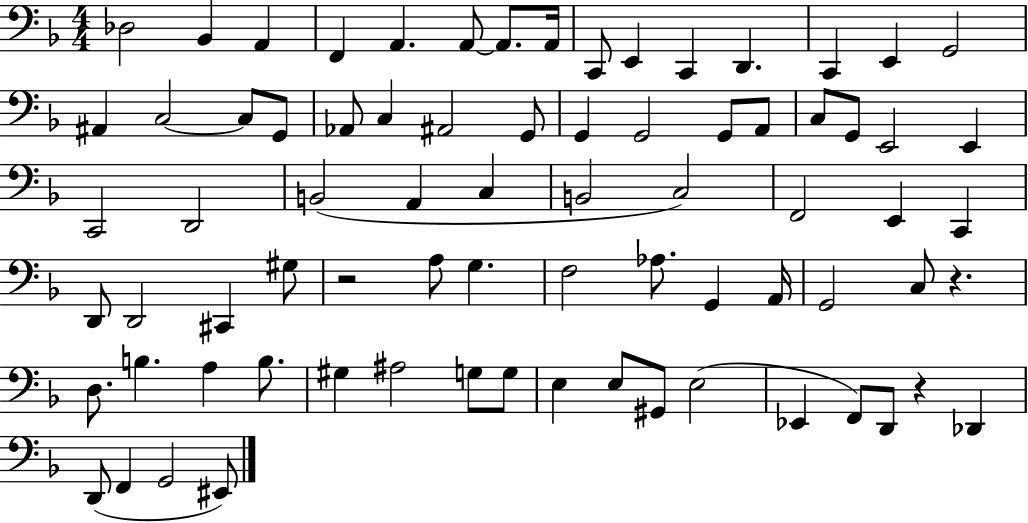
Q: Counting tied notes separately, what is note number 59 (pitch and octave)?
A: A#3